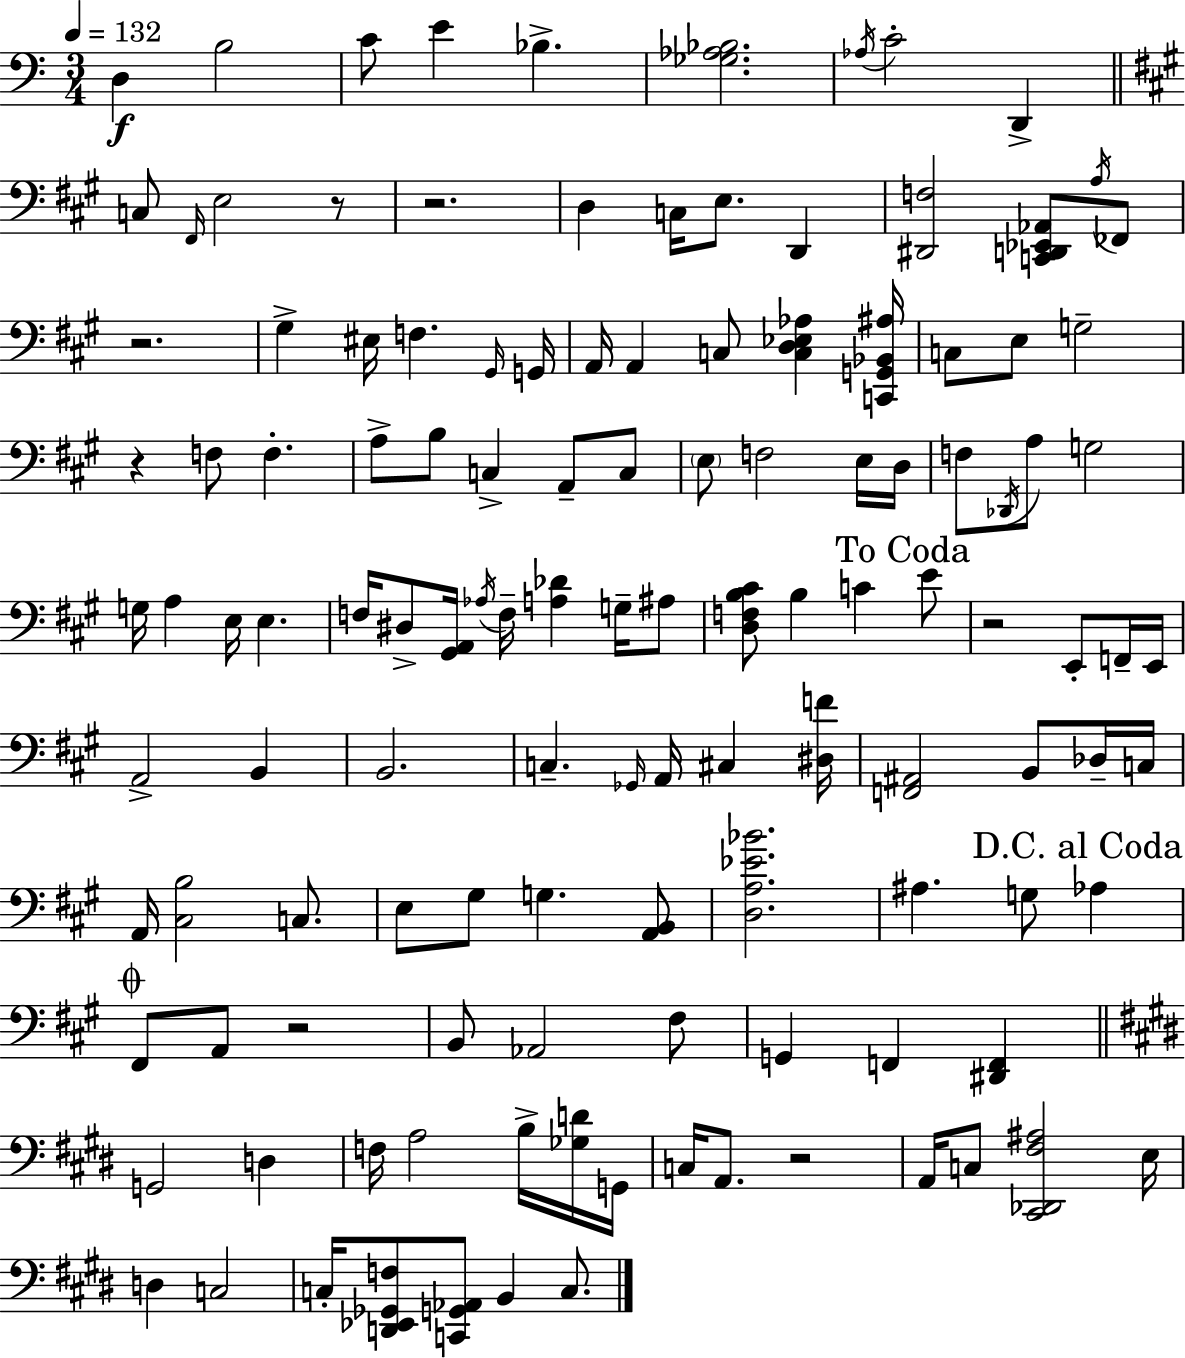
X:1
T:
M:3/4
L:1/8
Q:1/4=132
K:C clef=bass
!f!D,2 B,4 | C E2 !accent!_B,3 | [_G,_A,_B,]6 | {/_A,/2} .C4 !accent!D,,2 ||
K:A clef=bass
=C, {F,,/2} E,4 z | z6 | D,2 =C,/2 E,3/2 D,,2 | [^D,,=F,]4 [=C,,=D,,_E,,_A,,] {/=A,/2} _F,, |
z6 | !accent!G,2 ^E,/2 =F,3 {G,,/2} =G,,/2 | A,,/2 A,,2 =C, [=C,D,_E,_A,]2 [=C,,=G,,_B,,^A,]/2 | =C, E, !tenuto!=G,4 |
z2 =F, .=F,3 | !accent!A, B, !accent!=C,2 !tenuto!A,, =C, | E, =F,4 E,/2 D,/2 | =F, {/_D,,/2} A, =G,4 |
=G,/2 A,2 E,/2 E,3 | =F,/2 !accent!^D, [G,,A,,]/2 {/_A,/2} !tenuto!=F,/2 [=A,_D]2 !tenuto!=G,/2 ^A, | [D,=F,B,C] B,2 =C2 E "^To Coda"| z4 .E,, !tenuto!=F,,/2 E,,/2 |
!accent!A,,4 B,,2 | B,,6 | !tenuto!=C,3 {_G,,/2} A,,/2 ^C,2 [^D,=F]/2 | [=F,,^A,,]4 B,, !tenuto!_D,/2 =C,/2 |
A,,/2 [C,B,]4 =C,3/2 | E, G, =G,3 [A,,B,,] | [D,A,_E_B]6 | ^A,3 =G, _A,2 "^D.C. al Coda"|
!coda!F,, A,, z4 | B,, _A,,4 F, | =G,,2 =F,,2 [^D,,=F,,]2 ||
K:E clef=bass
=G,,4 =D,2 | =F,/2 A,4 !accent!B,/2 [_G,=D]/2 =G,,/2 | =C,/2 A,,3/2 z4 | A,,/2 =C, [^C,,_D,,F,^A,]4 E,/2 |
=D,2 =C,4 | .=C,/2 [=D,,_E,,_G,,=F,] [=C,,=G,,_A,,] B,,2 =C,3/2 |]